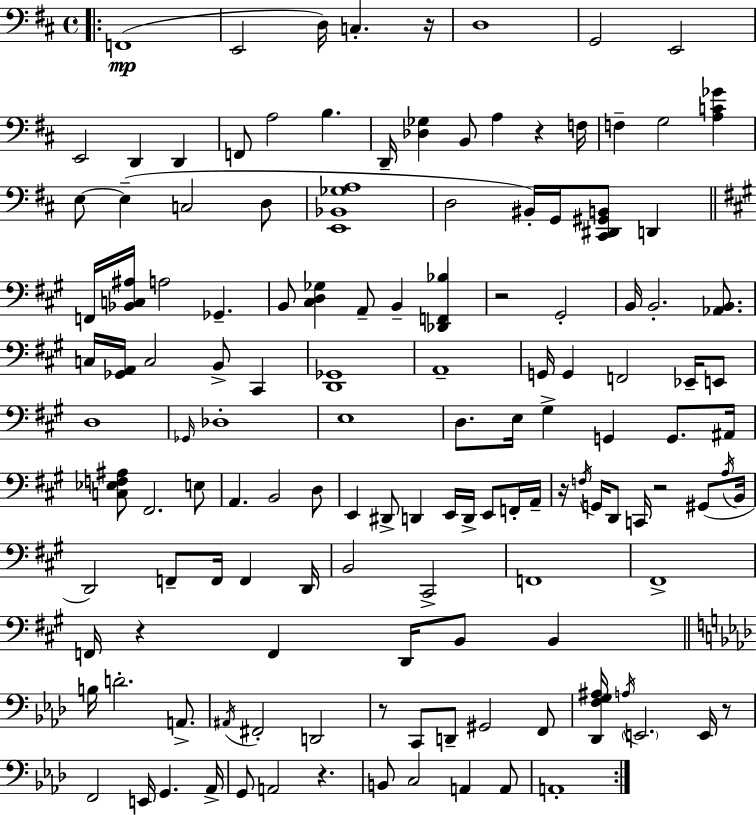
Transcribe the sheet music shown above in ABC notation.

X:1
T:
M:C
L:1/8
K:D clef=bass
|: (!mp!=F,,8 | E,,4 D,/2) .=C,3 z/2 | D,8 | G,,4 E,,4 |
E,,4 D,,2 D,,2 | =F,, A,4 B,3 | !tenuto!D,,/2 [_D,_G,]2 B,, A,2 z2 =F,/2 | !tenuto!=F,2 G,4 [A,=C_G]2 |
E,- (!tenuto!E,2 =C,4 D, | [E,,_B,,_G,A,]8 | D,4 .^B,,/2) G,,/2 [C,,^D,,^G,,=B,,] =D,,2 ||
K:A clef=bass
=F,,/2 [_B,,=C,^A,]/2 =A,4 !tenuto!_G,,3 | B,, [C,D,_G,]2 !tenuto!A,, !tenuto!B,,2 [_D,,=F,,_B,]2 | z4 .G,,4 | B,,/2 .B,,6 [_A,,B,,]3/2 |
=C,/2 [_G,,A,,]/2 =C,4 !accent!B,, ^C,,2 | [D,,_G,,]8 | !tenuto!A,,8 | =G,,/2 =G,,2 =F,,4 !tenuto!_E,,/2 =E,, |
D,8 | {_G,,/2} ._D,8 | E,8 | D,3/2 E,/2 !accent!G,2 =G,,2 =G,,3/2 ^A,,/2 |
[=C,_E,=F,^A,] ^F,,6 =E, | A,,3 B,,4 D, | E,,2 !accent!^D,, =D,,2 E,,/2 !accent!=D,,/2 E,, .=F,,/2 !tenuto!A,,/2 | z/2 {/=F,/2} =G,,/2 D,, =C,,/2 z4 (^G,, {/A,/2} B,,/2 |
D,,4) !tenuto!=F,, =F,,/2 =F,,2 D,,/2 | B,,4 !accent!C,,4 | =F,,8 | !accent!F,,8 |
=F,,/2 z2 =F,,2 D,,/2 B,, B,,2 ||
K:Ab clef=bass
=B,/2 .=D6 !accent!=A,,3/2 | {/^A,,/2} .^F,,4 =D,,4 | z C,, !tenuto!=D,, ^G,,4 F,, | [D,,F,G,^A,]/2 {/=A,/2} =E,,6 =E,,/2 z |
F,,4 =E,,/2 G,,3 !accent!A,,/2 | G,, =A,,4 z3 | =B,, C,4 =A,,2 =A,, | .=A,,8 :|